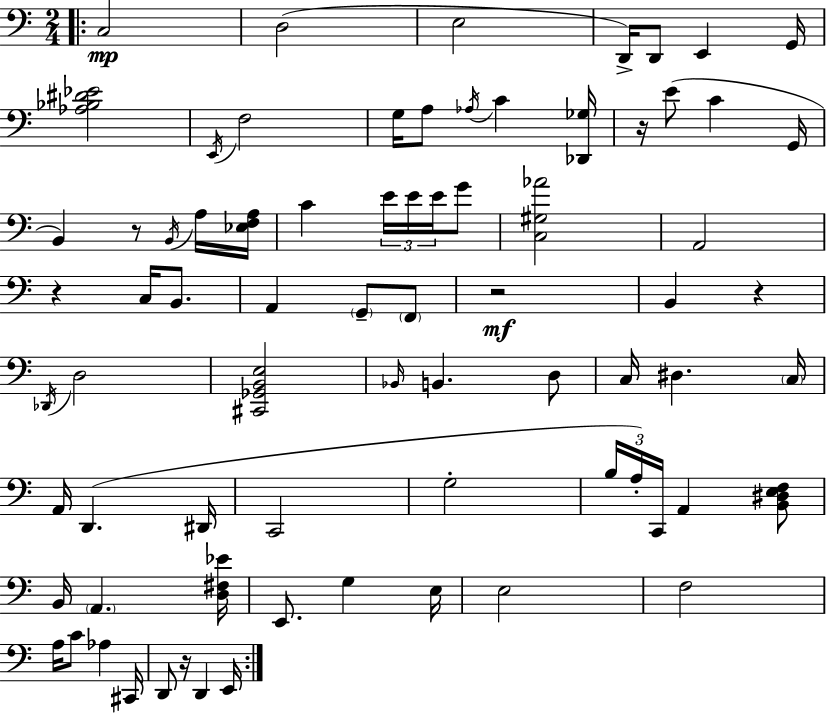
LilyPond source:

{
  \clef bass
  \numericTimeSignature
  \time 2/4
  \key c \major
  \repeat volta 2 { \bar ".|:" c2\mp | d2( | e2 | d,16->) d,8 e,4 g,16 | \break <aes bes dis' ees'>2 | \acciaccatura { e,16 } f2 | g16 a8 \acciaccatura { aes16 } c'4 <des, ges>16 | r16 e'8( c'4 g,16 | \break b,4) r8 \acciaccatura { b,16 } a16 <ees f a>16 | c'4 \tuplet 3/2 { e'16 e'16 e'16 } g'8 | <c gis aes'>2 | a,2 | \break r4 c16 b,8. | a,4 \parenthesize g,8-- \parenthesize f,8 | r2\mf | b,4 r4 | \break \acciaccatura { des,16 } d2 | <cis, ges, b, e>2 | \grace { bes,16 } b,4. d8 | c16 dis4. \parenthesize c16 | \break a,16 d,4.( dis,16 | c,2 | g2-. | \tuplet 3/2 { b16 a16-.) c,16 } a,4 <b, dis e f>8 | \break b,16 \parenthesize a,4. <d fis ees'>16 | e,8. g4 e16 | e2 | f2 | \break a16 c'8 aes4 cis,16 | d,8 r16 d,4 e,16 | }
}